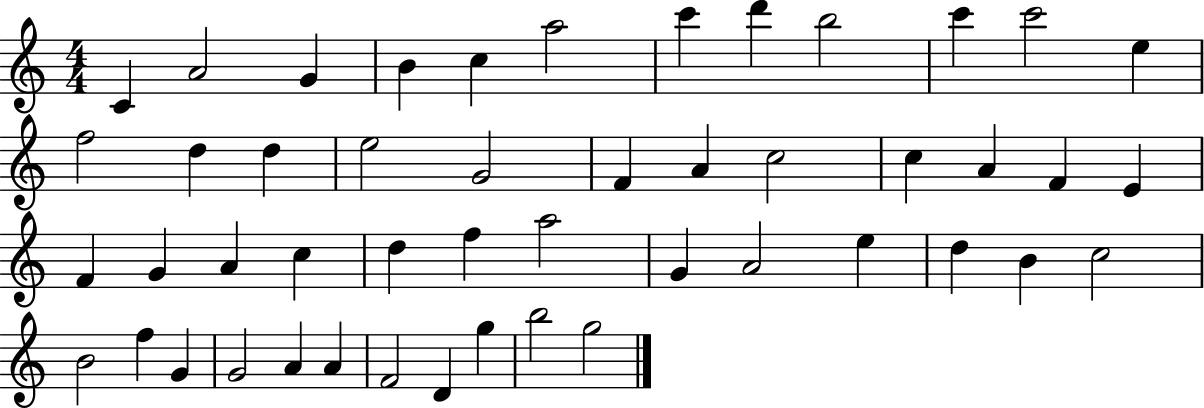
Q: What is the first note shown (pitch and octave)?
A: C4